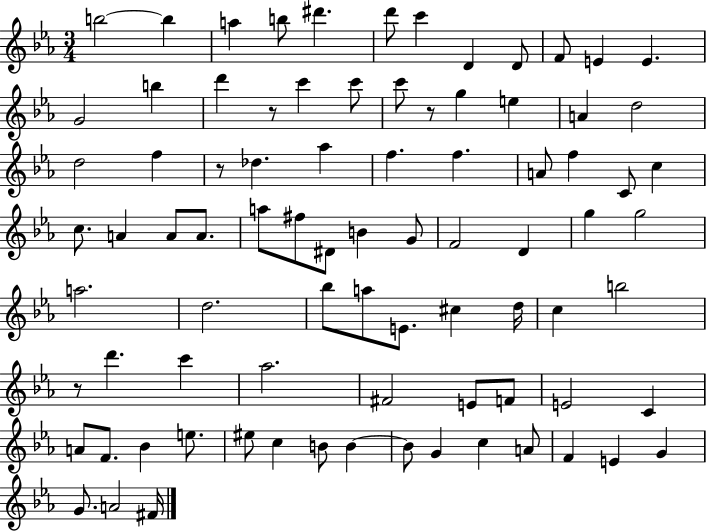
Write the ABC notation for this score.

X:1
T:
M:3/4
L:1/8
K:Eb
=b4- =b2 | =a2 =b ^d'3 | d' c'2 D2 D | F =E2 =E3 |
G4 =b2 | d'2 z c'2 c' | c' z g2 =e2 | =A2 d4 |
d4 f2 | z _d3 a2 | f3 f3 | =A f2 C c2 |
c3/2 =A2 =A =A3/2 | =a ^f ^D =B2 G | F4 D2 | g2 g4 |
=a6 | d6 | b =a =E3/2 ^c2 d/2 | c2 =b4 |
z d'3 c'2 | a6 | ^F4 =E =F | =E4 C2 |
=A F3/2 B2 =e3/2 | ^e c2 =B =B2- | =B G2 c2 =A | F2 =E2 G2 |
G3/2 =A4 ^F/2 |]